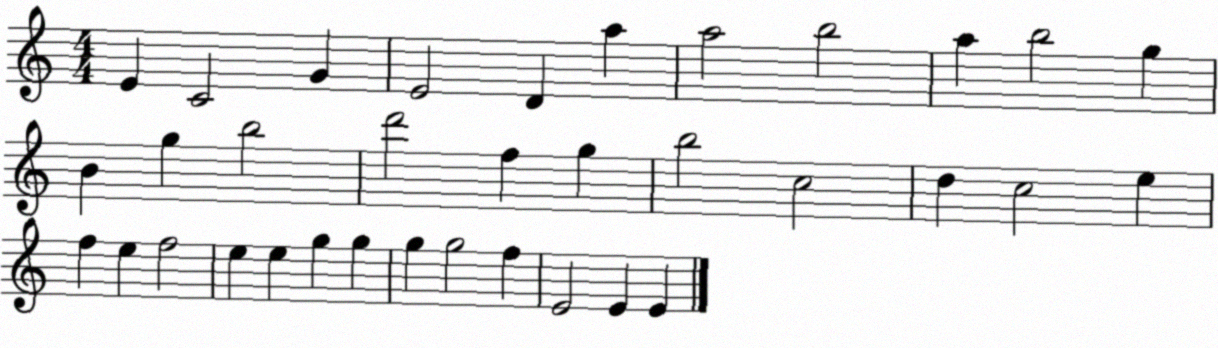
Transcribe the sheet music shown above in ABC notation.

X:1
T:
M:4/4
L:1/8
K:C
E2 C4 G2 | E4 D2 a2 | a4 b4 | a2 b4 g2 |
B2 g2 b4 | d'4 f2 g2 | b4 c4 | d2 c4 e2 |
f2 e2 f4 | e2 e2 g2 g2 | g2 g4 f2 | E4 E2 E2 |]